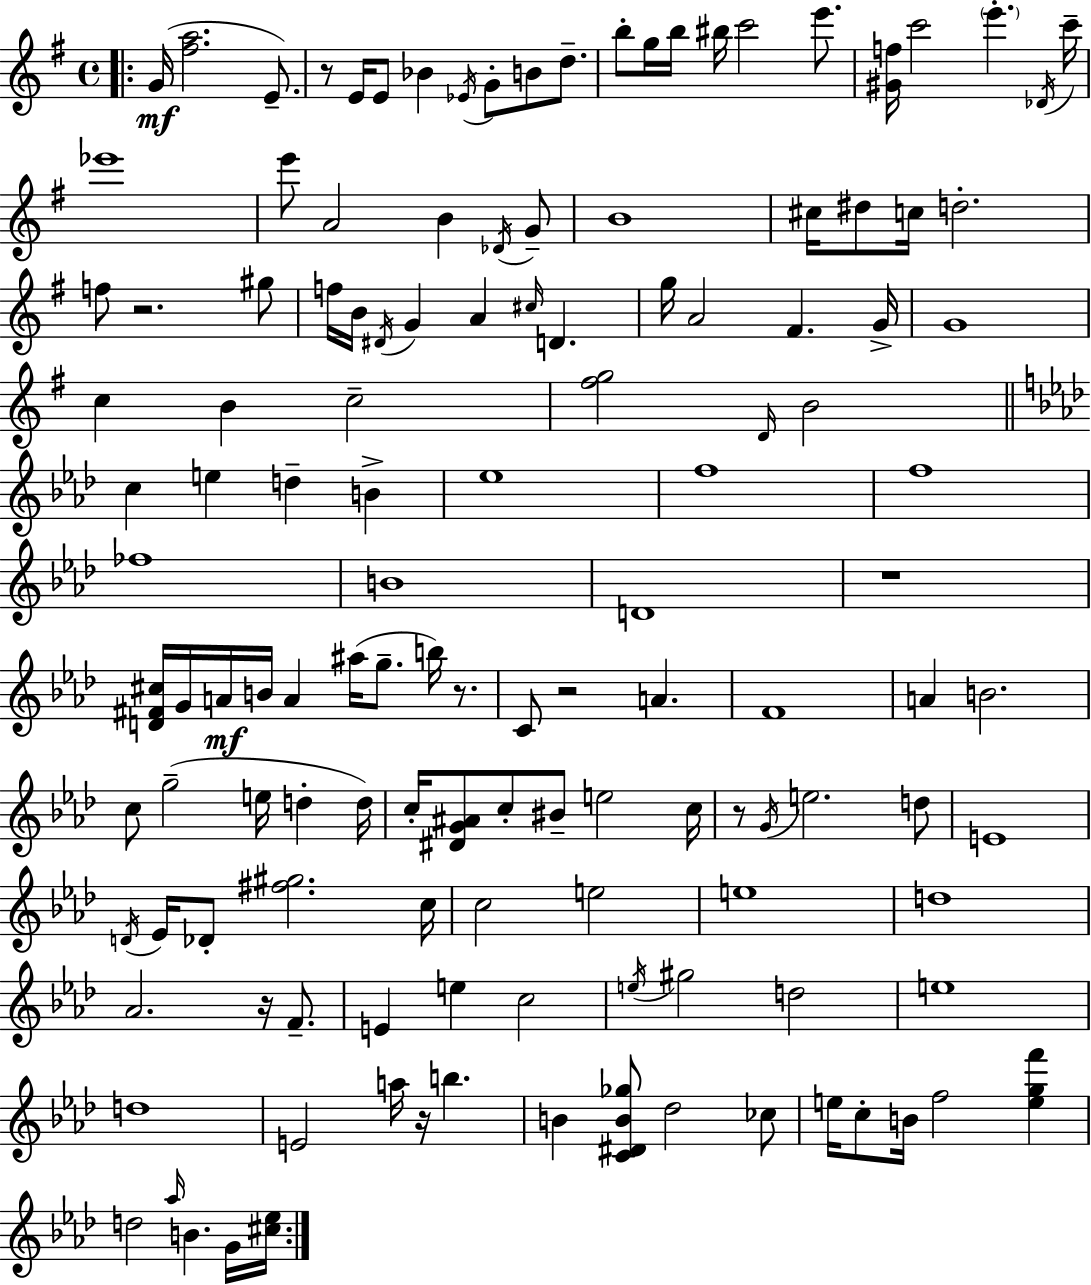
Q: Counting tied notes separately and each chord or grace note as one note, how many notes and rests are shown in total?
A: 134